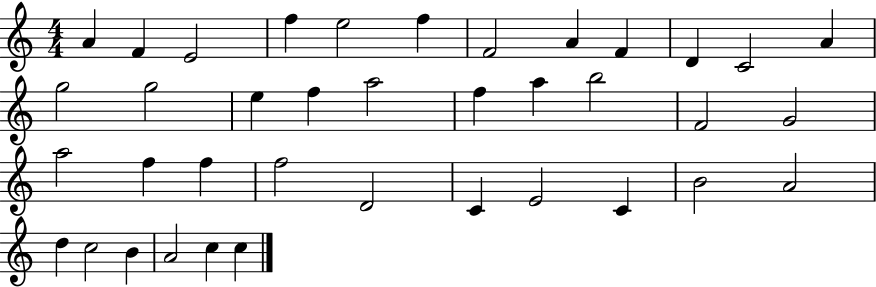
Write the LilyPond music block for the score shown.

{
  \clef treble
  \numericTimeSignature
  \time 4/4
  \key c \major
  a'4 f'4 e'2 | f''4 e''2 f''4 | f'2 a'4 f'4 | d'4 c'2 a'4 | \break g''2 g''2 | e''4 f''4 a''2 | f''4 a''4 b''2 | f'2 g'2 | \break a''2 f''4 f''4 | f''2 d'2 | c'4 e'2 c'4 | b'2 a'2 | \break d''4 c''2 b'4 | a'2 c''4 c''4 | \bar "|."
}